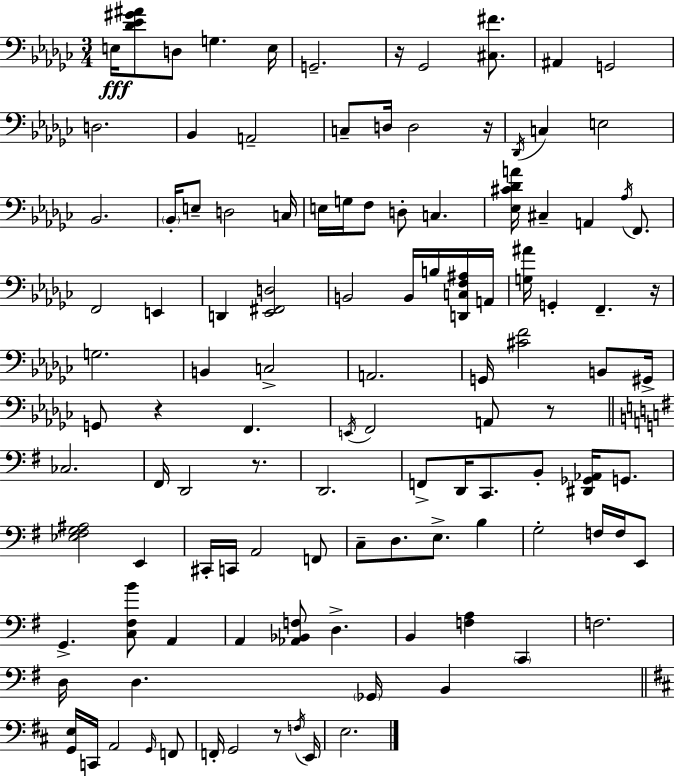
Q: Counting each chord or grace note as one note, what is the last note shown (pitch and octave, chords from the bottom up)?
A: E3